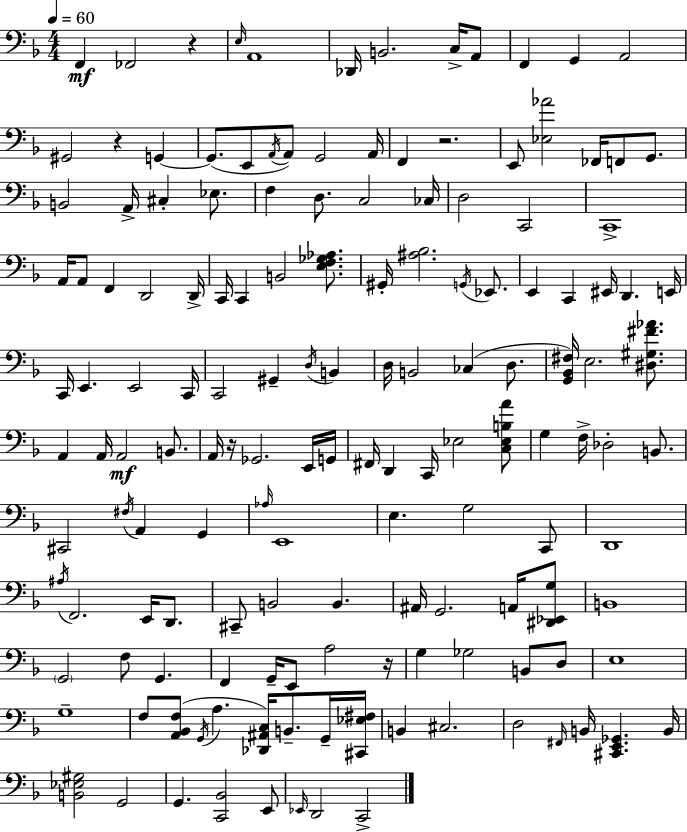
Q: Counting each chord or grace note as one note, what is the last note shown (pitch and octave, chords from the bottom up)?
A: C2